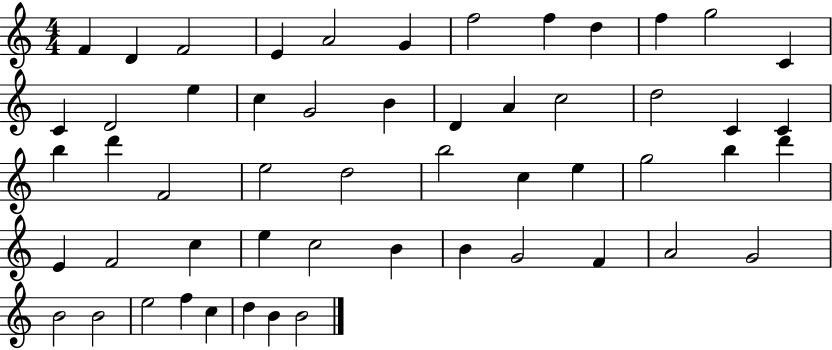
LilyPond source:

{
  \clef treble
  \numericTimeSignature
  \time 4/4
  \key c \major
  f'4 d'4 f'2 | e'4 a'2 g'4 | f''2 f''4 d''4 | f''4 g''2 c'4 | \break c'4 d'2 e''4 | c''4 g'2 b'4 | d'4 a'4 c''2 | d''2 c'4 c'4 | \break b''4 d'''4 f'2 | e''2 d''2 | b''2 c''4 e''4 | g''2 b''4 d'''4 | \break e'4 f'2 c''4 | e''4 c''2 b'4 | b'4 g'2 f'4 | a'2 g'2 | \break b'2 b'2 | e''2 f''4 c''4 | d''4 b'4 b'2 | \bar "|."
}